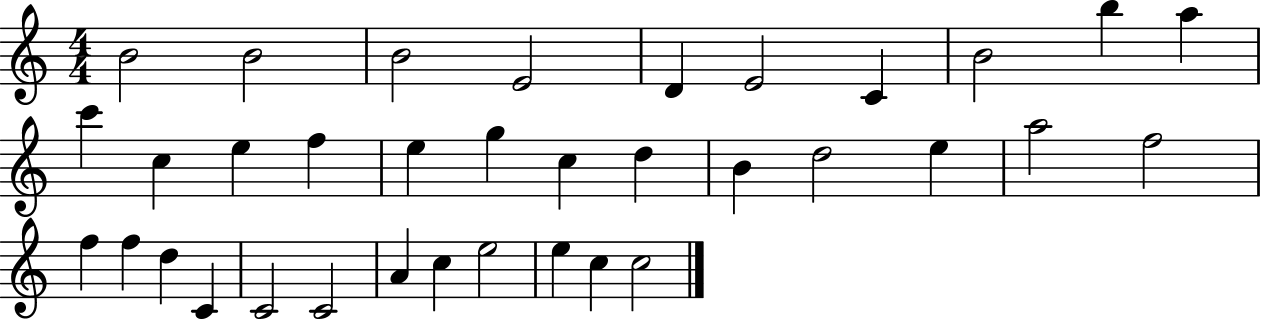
{
  \clef treble
  \numericTimeSignature
  \time 4/4
  \key c \major
  b'2 b'2 | b'2 e'2 | d'4 e'2 c'4 | b'2 b''4 a''4 | \break c'''4 c''4 e''4 f''4 | e''4 g''4 c''4 d''4 | b'4 d''2 e''4 | a''2 f''2 | \break f''4 f''4 d''4 c'4 | c'2 c'2 | a'4 c''4 e''2 | e''4 c''4 c''2 | \break \bar "|."
}